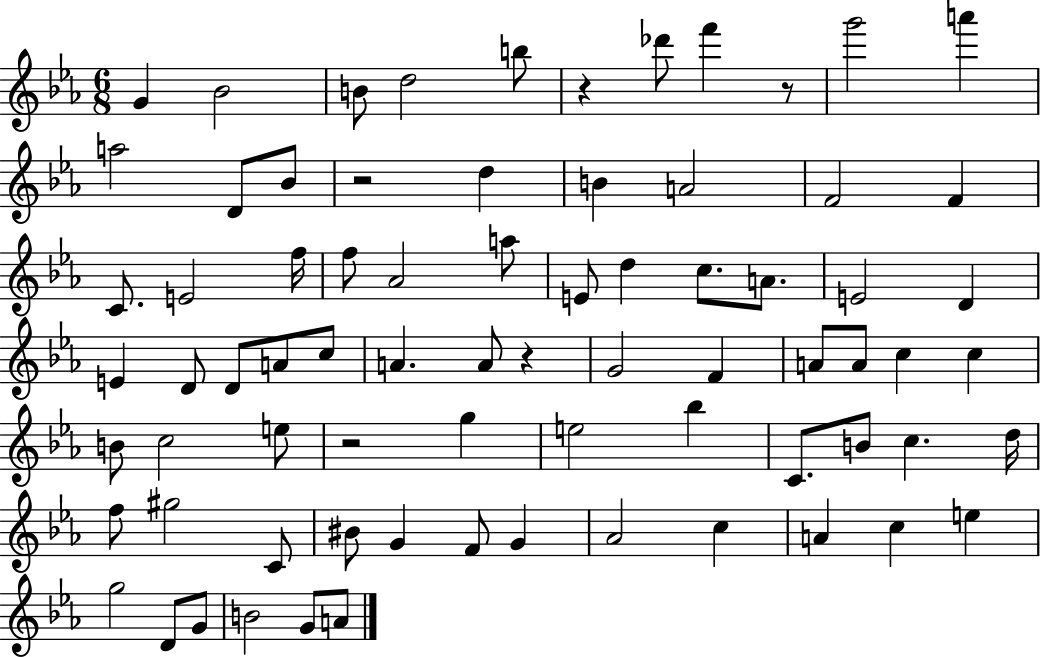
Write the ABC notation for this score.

X:1
T:
M:6/8
L:1/8
K:Eb
G2 B4 | =B d4 =b | z2 _d' f'2 z | g'4 =a'2 |
=a4 D B | z4 d2 | =B2 =A4 | F4 F2 |
C3/2 =E4 f/2 | f A4 =a | =E d2 c3/2 =A3/2 | =E4 D2 |
=E2 D D =A c | =A3 =A z2 | G4 F2 | =A =A c2 c2 |
=B c4 =e | z4 g2 | =e4 b2 | C3/2 =B c3 d/2 |
f ^g4 C | ^B G2 F G2 | A4 c2 | =A2 c2 =e2 |
g4 D G | =B4 G =A |]